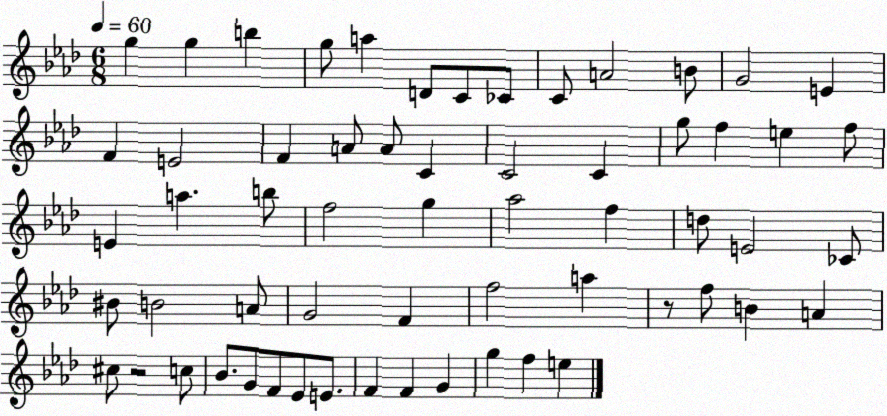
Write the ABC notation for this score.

X:1
T:
M:6/8
L:1/8
Q:1/4=60
K:Ab
g2 g2 =b2 | g =a2 =D C _C | C =A4 =B | G4 =E2 |
F2 =E4 | F2 =A =A C2 | C4 C2 | g f2 =e2 f |
=E2 =a3 =b | f4 g2 | a4 f2 | =d =E4 _C |
^B =B4 =A | G4 F2 | f4 =a2 | z f =B2 =A2 |
^c z4 =c | B3/2 G F E =E3/2 | F2 F2 G2 | g2 f2 =e2 |]